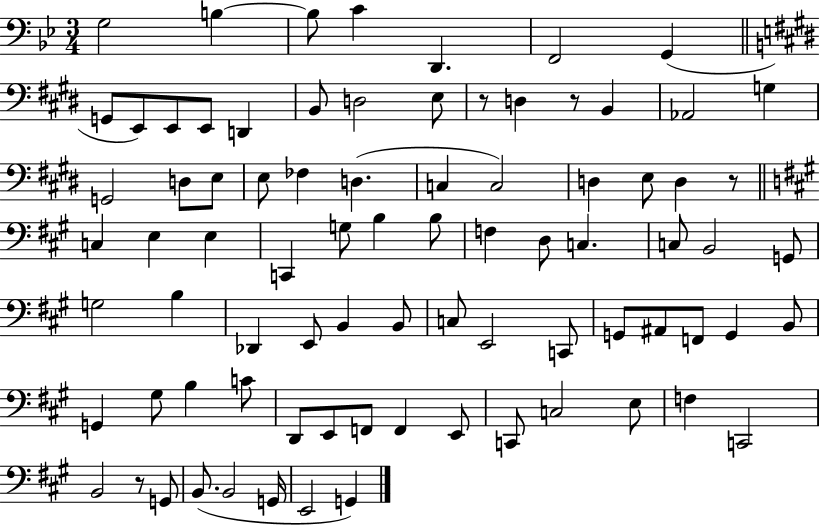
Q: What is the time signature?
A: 3/4